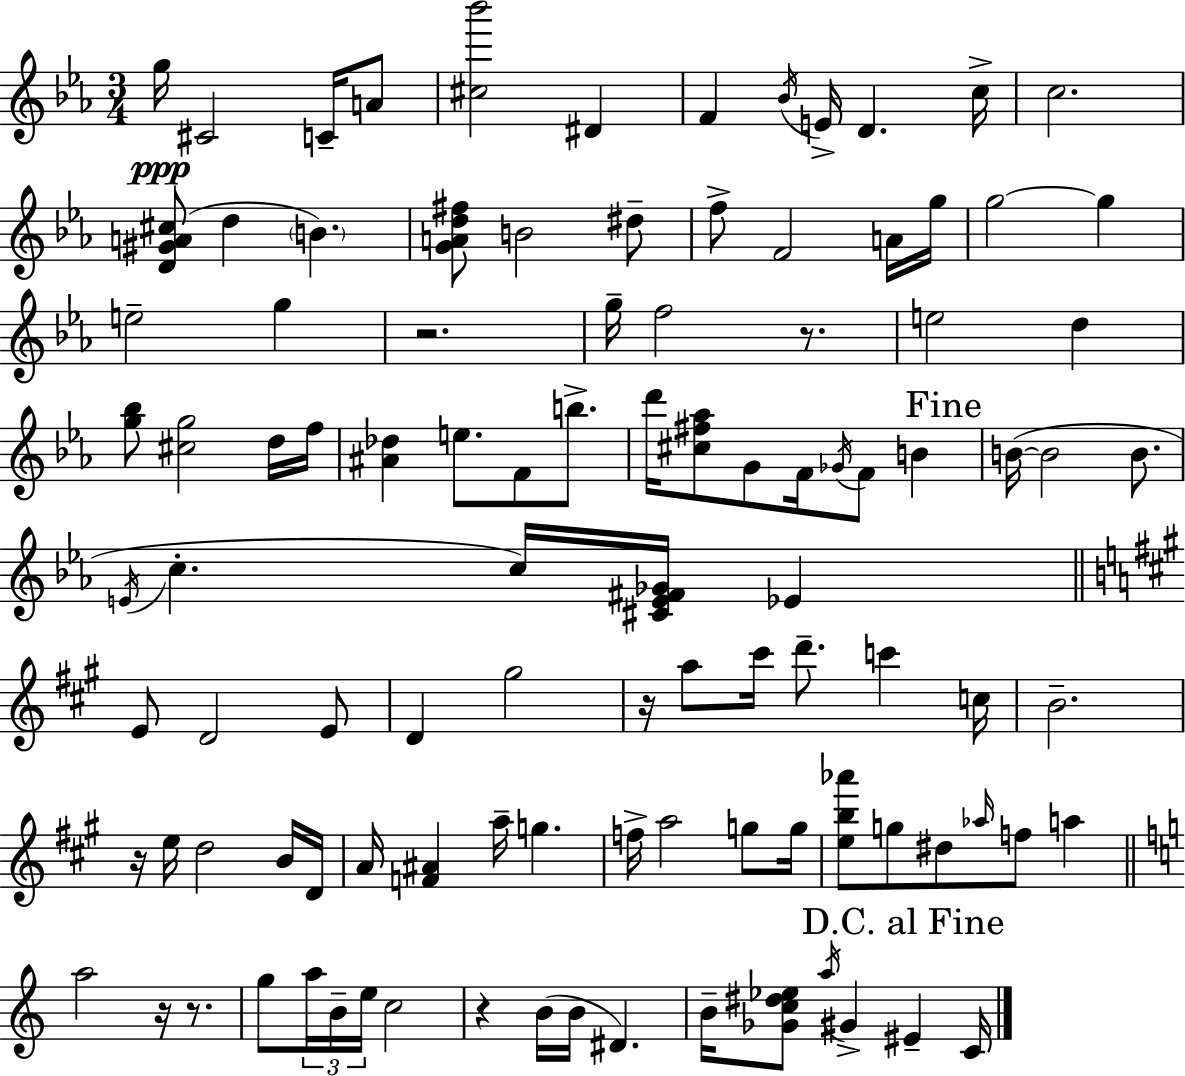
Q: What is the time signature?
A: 3/4